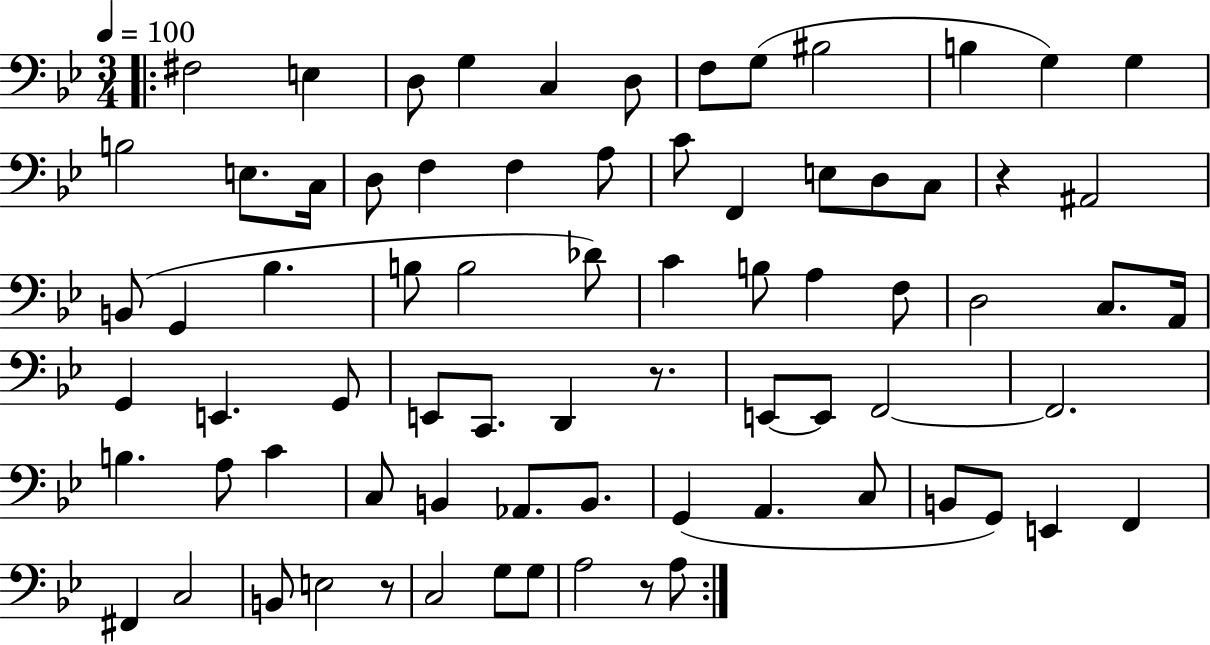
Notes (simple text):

F#3/h E3/q D3/e G3/q C3/q D3/e F3/e G3/e B#3/h B3/q G3/q G3/q B3/h E3/e. C3/s D3/e F3/q F3/q A3/e C4/e F2/q E3/e D3/e C3/e R/q A#2/h B2/e G2/q Bb3/q. B3/e B3/h Db4/e C4/q B3/e A3/q F3/e D3/h C3/e. A2/s G2/q E2/q. G2/e E2/e C2/e. D2/q R/e. E2/e E2/e F2/h F2/h. B3/q. A3/e C4/q C3/e B2/q Ab2/e. B2/e. G2/q A2/q. C3/e B2/e G2/e E2/q F2/q F#2/q C3/h B2/e E3/h R/e C3/h G3/e G3/e A3/h R/e A3/e